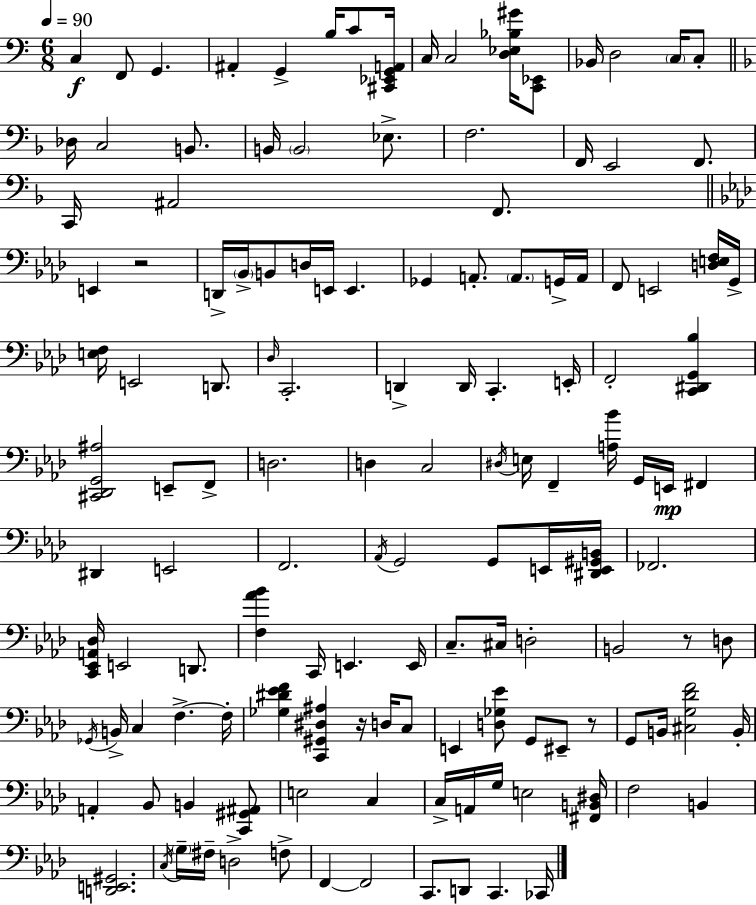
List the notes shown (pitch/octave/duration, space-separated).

C3/q F2/e G2/q. A#2/q G2/q B3/s C4/e [C#2,Eb2,G2,A2]/s C3/s C3/h [D3,Eb3,Bb3,G#4]/s [C2,Eb2]/e Bb2/s D3/h C3/s C3/e Db3/s C3/h B2/e. B2/s B2/h Eb3/e. F3/h. F2/s E2/h F2/e. C2/s A#2/h F2/e. E2/q R/h D2/s Bb2/s B2/e D3/s E2/s E2/q. Gb2/q A2/e. A2/e. G2/s A2/s F2/e E2/h [D3,E3,F3]/s G2/s [E3,F3]/s E2/h D2/e. {Db3/s} C2/h. D2/q D2/s C2/q. E2/s F2/h [C2,D#2,G2,Bb3]/q [C#2,Db2,G2,A#3]/h E2/e F2/e D3/h. D3/q C3/h {D#3/s} E3/s F2/q [A3,Bb4]/s G2/s E2/s F#2/q D#2/q E2/h F2/h. {Ab2/s} G2/h G2/e E2/s [D#2,E2,G#2,B2]/s Fb2/h. [C2,Eb2,A2,Db3]/s E2/h D2/e. [F3,Ab4,Bb4]/q C2/s E2/q. E2/s C3/e. C#3/s D3/h B2/h R/e D3/e {Gb2/s} B2/s C3/q F3/q. F3/s [Gb3,D#4,Eb4,F4]/q [C2,G#2,D#3,A#3]/q R/s D3/s C3/e E2/q [D3,Gb3,Eb4]/e G2/e E#2/e R/e G2/e B2/s [C#3,G3,Db4,F4]/h B2/s A2/q Bb2/e B2/q [C2,G#2,A#2]/e E3/h C3/q C3/s A2/s G3/s E3/h [F#2,B2,D#3]/s F3/h B2/q [D2,E2,G#2]/h. {C3/s} G3/s F#3/s D3/h F3/e F2/q F2/h C2/e. D2/e C2/q. Cb2/s